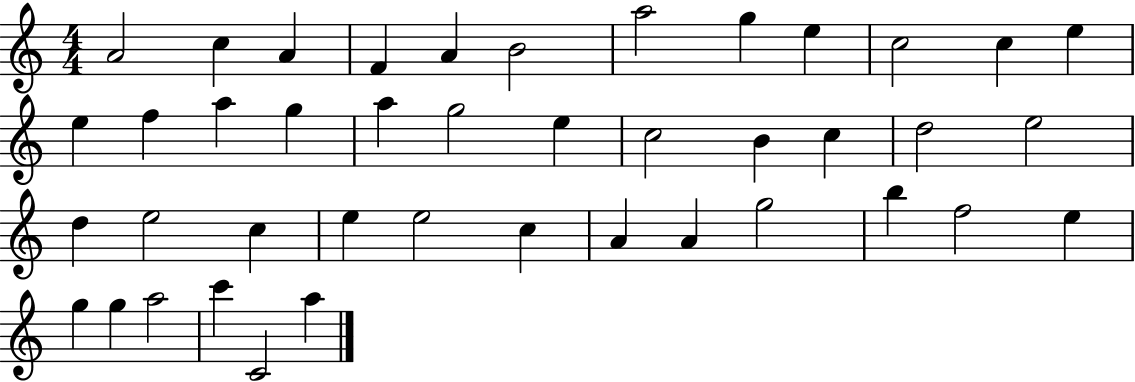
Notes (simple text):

A4/h C5/q A4/q F4/q A4/q B4/h A5/h G5/q E5/q C5/h C5/q E5/q E5/q F5/q A5/q G5/q A5/q G5/h E5/q C5/h B4/q C5/q D5/h E5/h D5/q E5/h C5/q E5/q E5/h C5/q A4/q A4/q G5/h B5/q F5/h E5/q G5/q G5/q A5/h C6/q C4/h A5/q